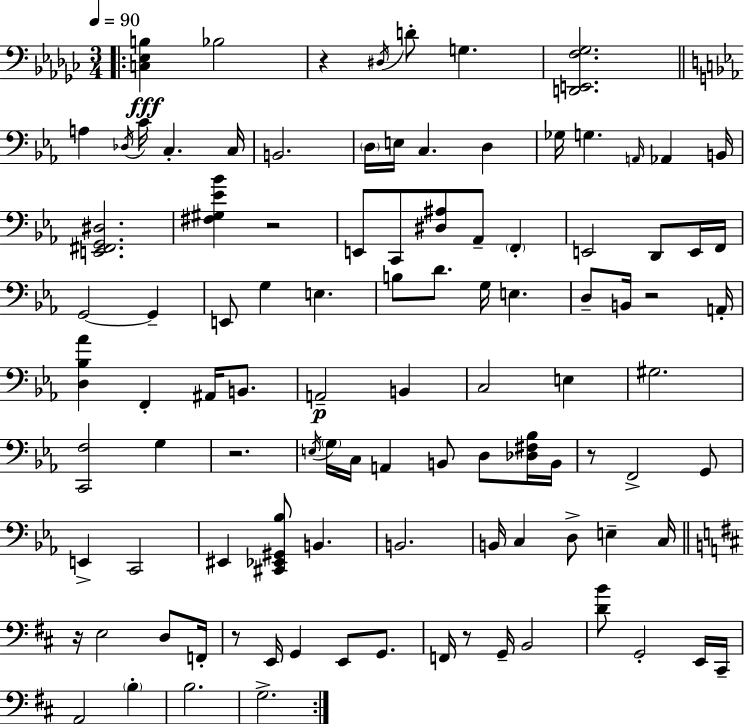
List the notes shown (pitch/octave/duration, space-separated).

[C3,Eb3,B3]/q Bb3/h R/q {D#3/s} D4/e G3/q. [D2,E2,F3,Gb3]/h. A3/q {Db3/s} C4/s C3/q. C3/s B2/h. D3/s E3/s C3/q. D3/q Gb3/s G3/q. {A2/s} Ab2/q B2/s [E2,F#2,G2,D#3]/h. [F#3,G#3,Eb4,Bb4]/q R/h E2/e C2/e [D#3,A#3]/e Ab2/e F2/q E2/h D2/e E2/s F2/s G2/h G2/q E2/e G3/q E3/q. B3/e D4/e. G3/s E3/q. D3/e B2/s R/h A2/s [D3,Bb3,Ab4]/q F2/q A#2/s B2/e. A2/h B2/q C3/h E3/q G#3/h. [C2,F3]/h G3/q R/h. {E3/s} G3/s C3/s A2/q B2/e D3/e [Db3,F#3,Bb3]/s B2/s R/e F2/h G2/e E2/q C2/h E#2/q [C#2,Eb2,G#2,Bb3]/e B2/q. B2/h. B2/s C3/q D3/e E3/q C3/s R/s E3/h D3/e F2/s R/e E2/s G2/q E2/e G2/e. F2/s R/e G2/s B2/h [D4,B4]/e G2/h E2/s C#2/s A2/h B3/q B3/h. G3/h.